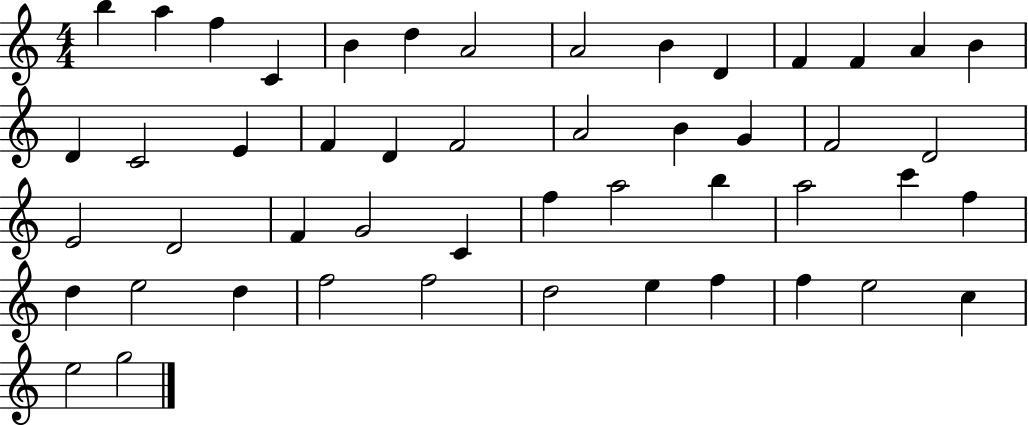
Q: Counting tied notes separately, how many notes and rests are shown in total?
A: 49